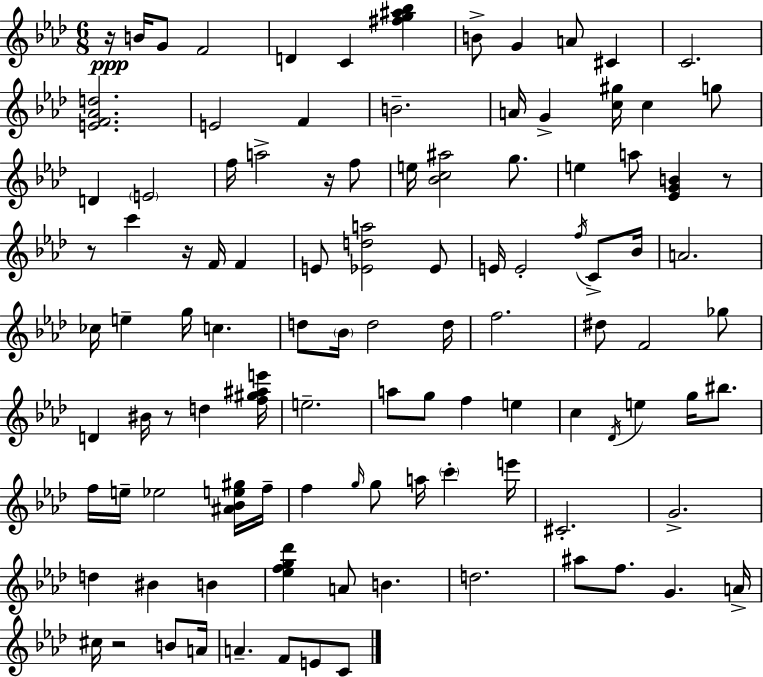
X:1
T:
M:6/8
L:1/8
K:Fm
!ppp!z/2 =B/2 G F4 | =D2 C2 [^fg^ab]2 | !accent!=B G2 =A ^C2 | C6 |
[=EFA=d]6 | =E4 F2 | !tenuto!=B6 | =A/2 !accent!G2 [c^g]/2 c2 =g |
=D2 =E4 | f/2 !accent!=a4 z/2 f | =e/2 [Bc^a]4 g3/2 | =e2 =a [_EG=B]2 z |
z c'2 z/2 F/2 F2 | =E [_E=d=a]4 _E | =E/2 .=E4 {/f/2} !accent!C B/2 | =A6 |
_c/2 !tenuto!=e2 g/2 =c3 | =d B/2 =d4 =d/2 | f6 | ^d F4 _g |
=D2 ^B/2 z =d2 [f^g^a=e']/2 | !tenuto!=e6 | =a g f2 =e2 | c2 {/D/2} =e2 g/2 ^b3/2 |
f/2 !tenuto!=e/2 _e4 [^AB=e^g]/2 !tenuto!f/2 | f2 {g/2} g =a/2 .c'2 =e'/2 | .^C6 | !accent!G6 |
=d2 ^B2 =B2 | [efgd']2 =A =B3 | =d6 | ^a f3/2 G3 !accent!=A/2 |
^c/2 z4 =B =A/2 | !tenuto!=A3 F =E C |]